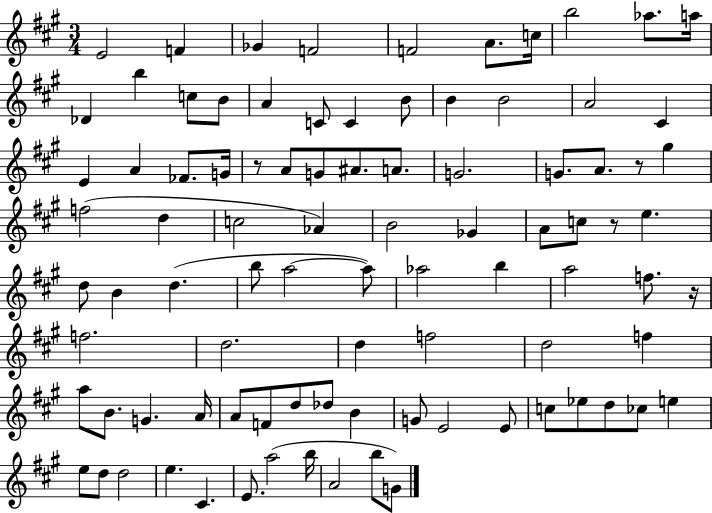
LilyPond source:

{
  \clef treble
  \numericTimeSignature
  \time 3/4
  \key a \major
  e'2 f'4 | ges'4 f'2 | f'2 a'8. c''16 | b''2 aes''8. a''16 | \break des'4 b''4 c''8 b'8 | a'4 c'8 c'4 b'8 | b'4 b'2 | a'2 cis'4 | \break e'4 a'4 fes'8. g'16 | r8 a'8 g'8 ais'8. a'8. | g'2. | g'8. a'8. r8 gis''4 | \break f''2( d''4 | c''2 aes'4) | b'2 ges'4 | a'8 c''8 r8 e''4. | \break d''8 b'4 d''4.( | b''8 a''2~ a''8) | aes''2 b''4 | a''2 f''8. r16 | \break f''2. | d''2. | d''4 f''2 | d''2 f''4 | \break a''8 b'8. g'4. a'16 | a'8 f'8 d''8 des''8 b'4 | g'8 e'2 e'8 | c''8 ees''8 d''8 ces''8 e''4 | \break e''8 d''8 d''2 | e''4. cis'4. | e'8. a''2( b''16 | a'2 b''8 g'8) | \break \bar "|."
}